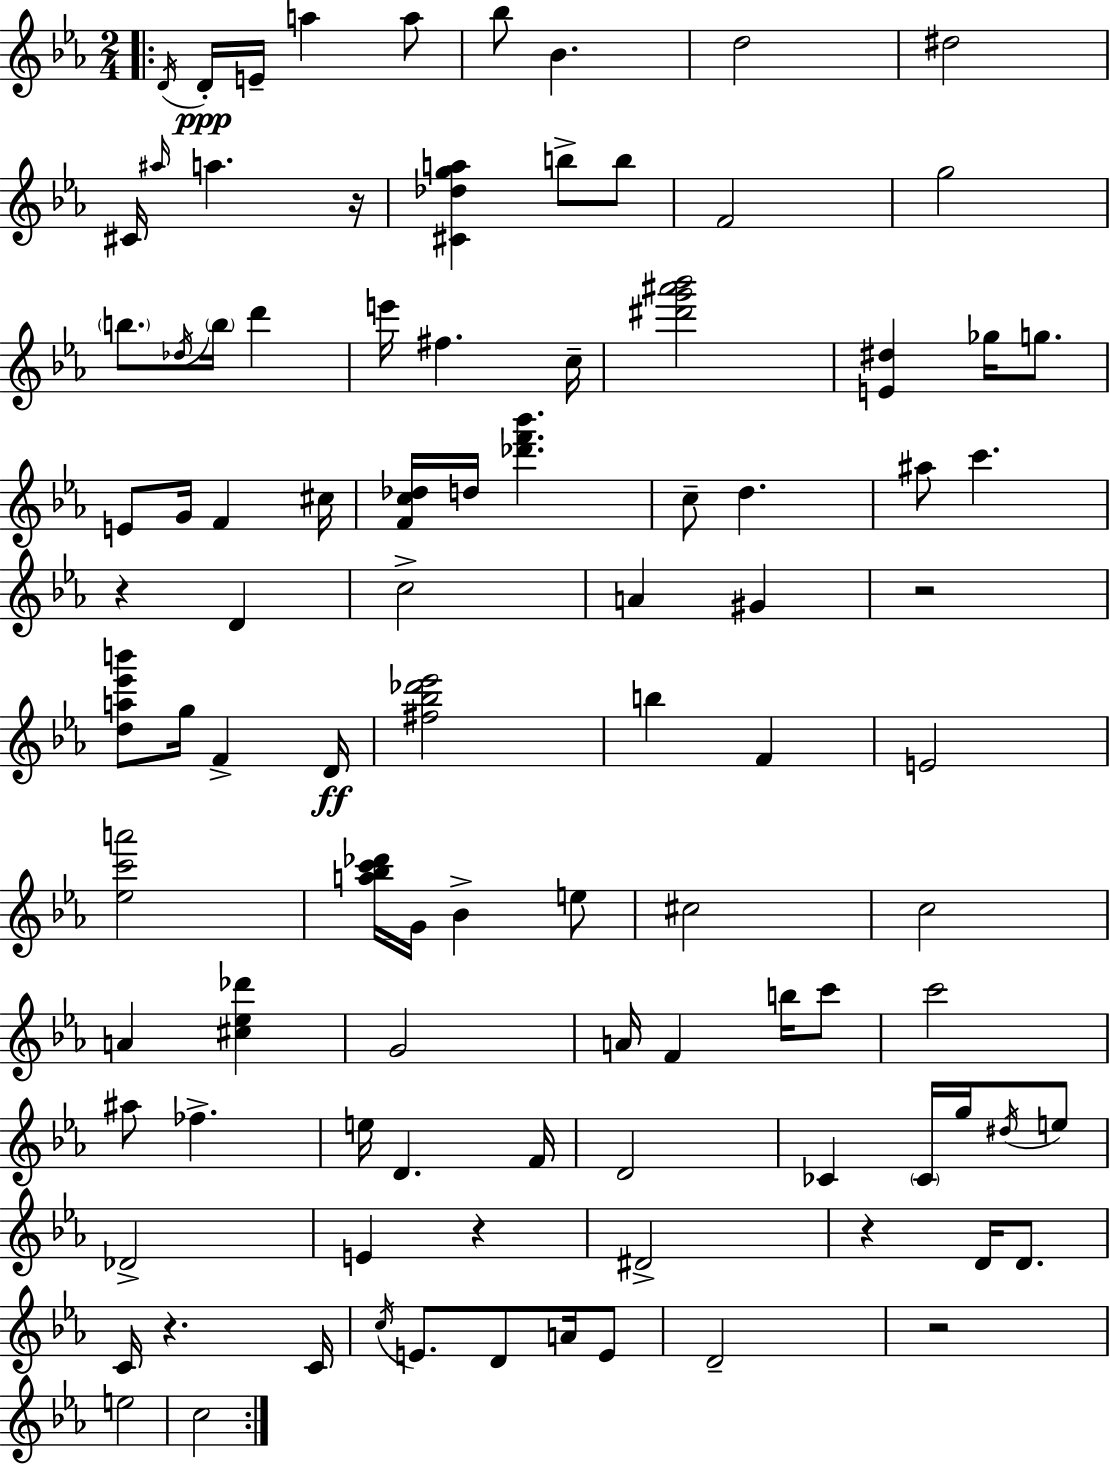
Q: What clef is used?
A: treble